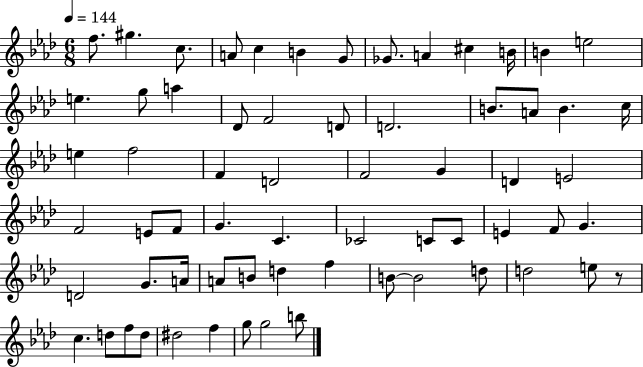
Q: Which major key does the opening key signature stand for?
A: Ab major